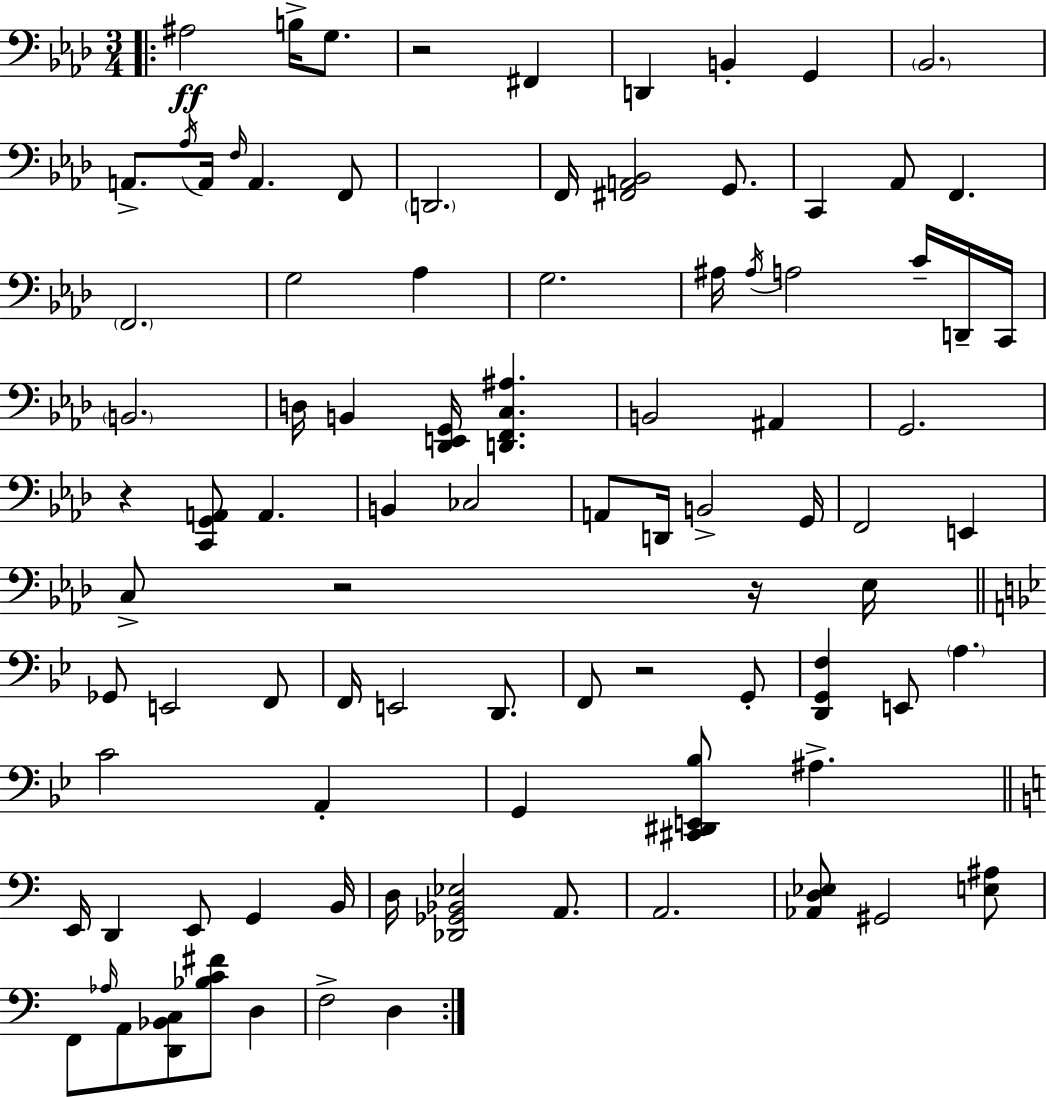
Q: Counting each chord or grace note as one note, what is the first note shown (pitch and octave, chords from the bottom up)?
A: A#3